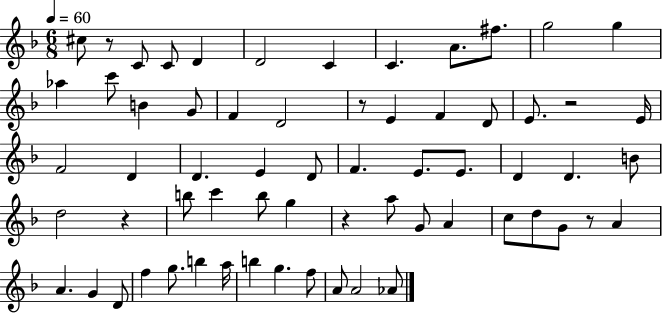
{
  \clef treble
  \numericTimeSignature
  \time 6/8
  \key f \major
  \tempo 4 = 60
  cis''8 r8 c'8 c'8 d'4 | d'2 c'4 | c'4. a'8. fis''8. | g''2 g''4 | \break aes''4 c'''8 b'4 g'8 | f'4 d'2 | r8 e'4 f'4 d'8 | e'8. r2 e'16 | \break f'2 d'4 | d'4. e'4 d'8 | f'4. e'8. e'8. | d'4 d'4. b'8 | \break d''2 r4 | b''8 c'''4 b''8 g''4 | r4 a''8 g'8 a'4 | c''8 d''8 g'8 r8 a'4 | \break a'4. g'4 d'8 | f''4 g''8. b''4 a''16 | b''4 g''4. f''8 | a'8 a'2 aes'8 | \break \bar "|."
}